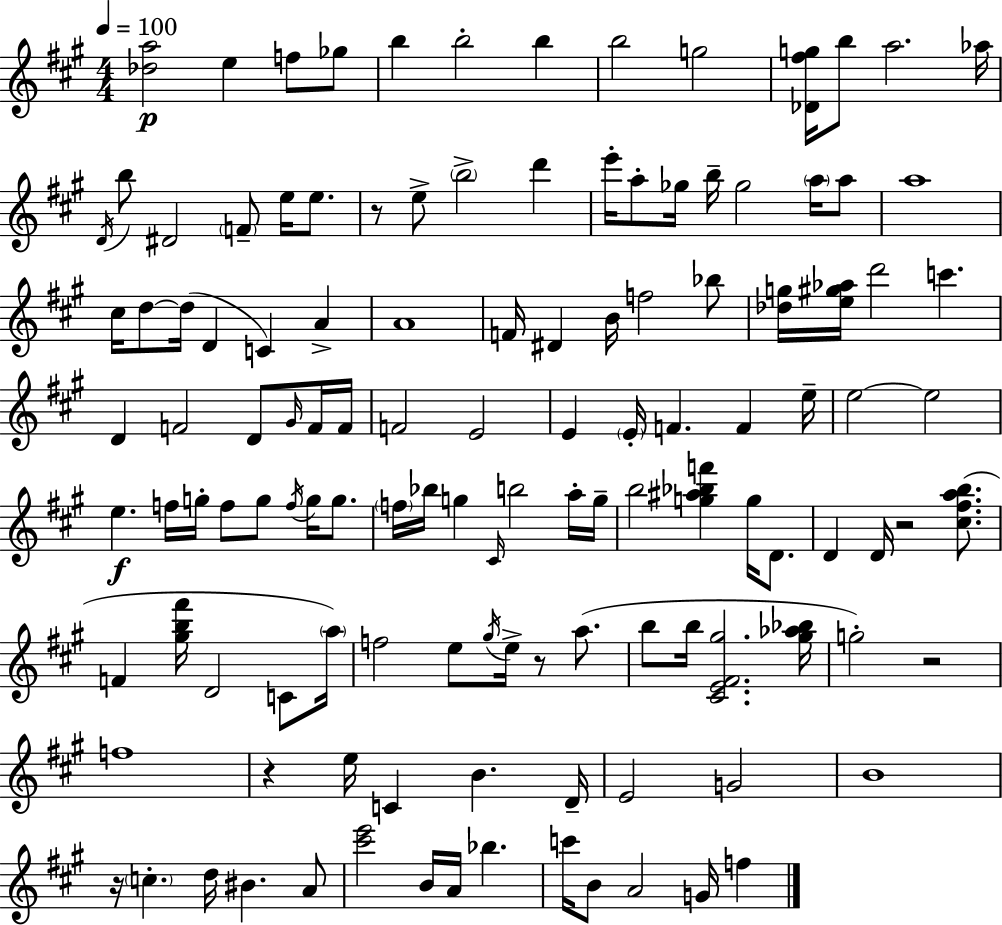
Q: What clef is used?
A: treble